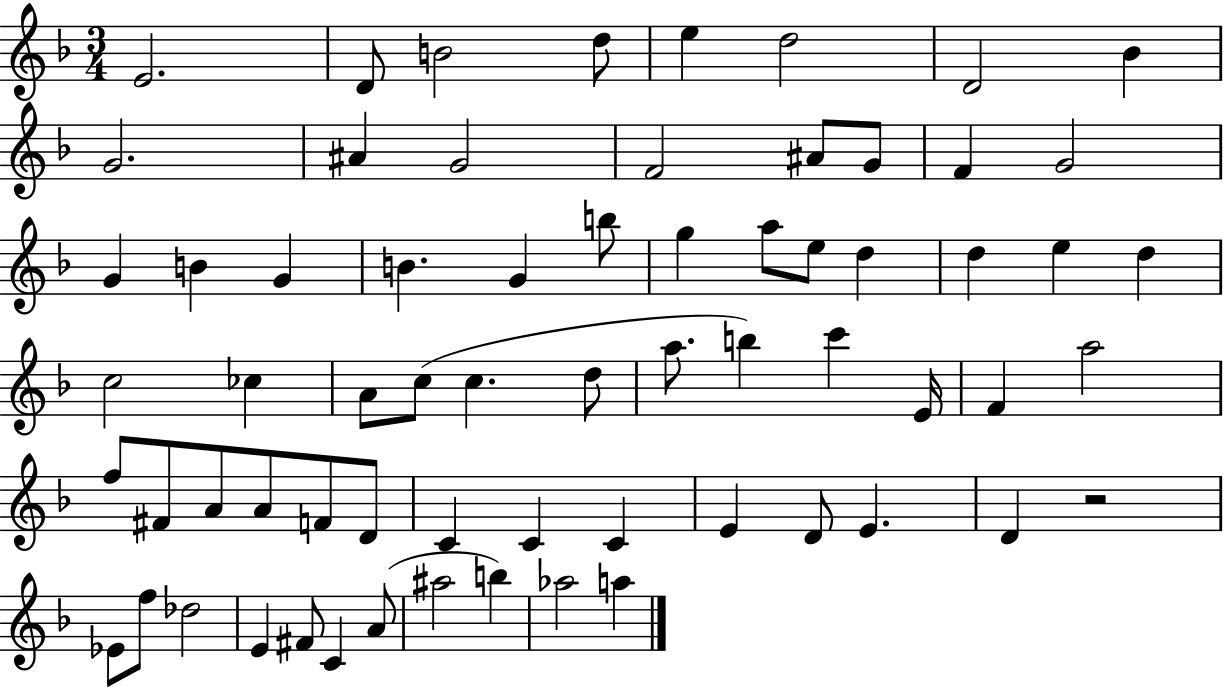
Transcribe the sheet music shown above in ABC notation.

X:1
T:
M:3/4
L:1/8
K:F
E6 | D =B4 d | e2 d4 | D4 B2 |
G6 | ^A2 G4 | F4 ^A G | F2 G4 |
G2 =B2 G2 | =B3 G2 =b | g2 a e d2 | d2 e2 d2 |
c4 _c2 | A (c c3 d | a3/2 =b2) c'2 E/2 | F2 a4 |
f ^F A A =F D | C2 C2 C2 | E2 D E3 | D2 z4 |
_E f _d4 | E2 ^F C2 (A | ^a4 =b2) | _a4 =a2 |]